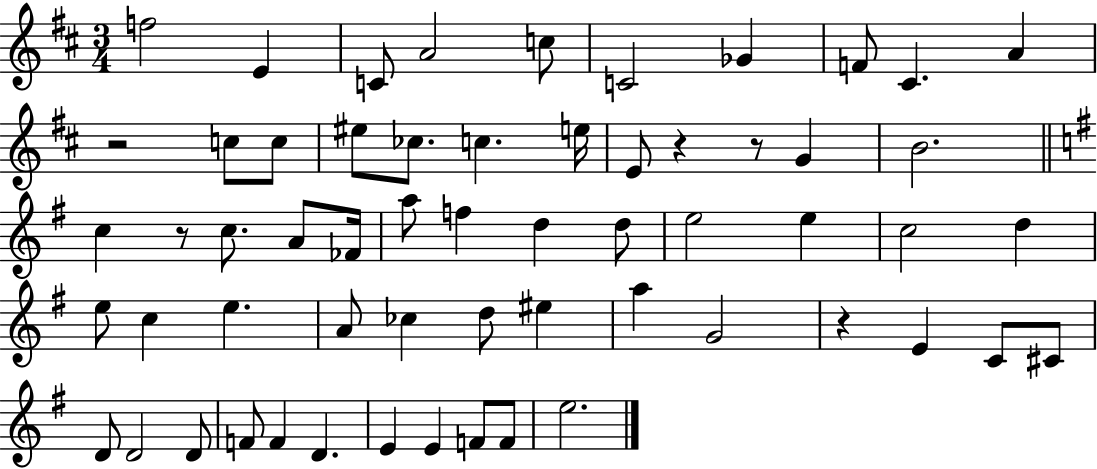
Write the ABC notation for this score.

X:1
T:
M:3/4
L:1/8
K:D
=f4 E2 | =C A4 =c | =C4 _G2 | =F C3 A2 |
z4 =c =c | ^e _c3/2 =c3 =e/2 | E z2 z G2 | B6 ||
K:G
c2 z c3/2 A _F/2 | a =f2 d2 d | e4 e2 | c4 d2 |
e c2 e3 | A _c2 d ^e2 | a2 G4 | z2 E2 C ^C |
D D4 D | =F =F2 D3 | E2 E2 =F =F | e6 |]